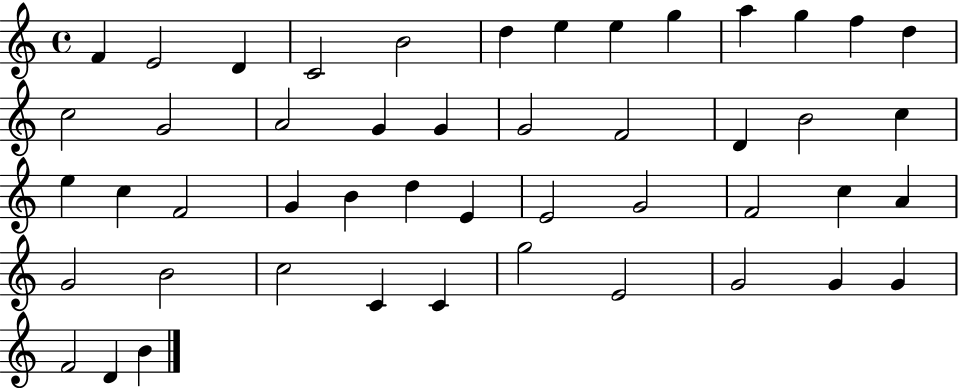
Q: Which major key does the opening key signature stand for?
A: C major